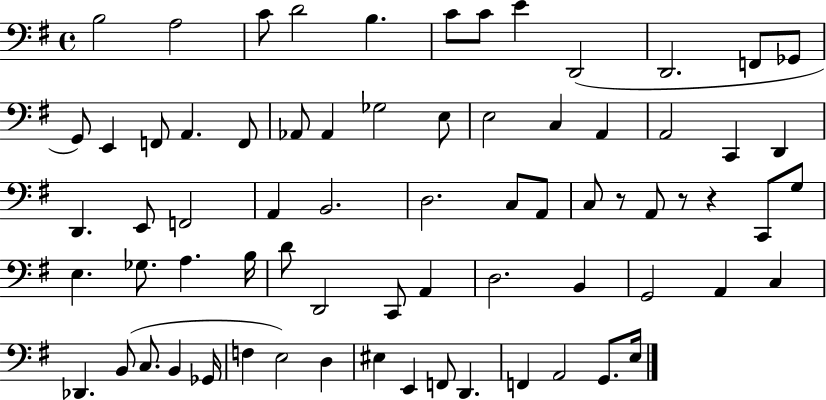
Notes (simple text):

B3/h A3/h C4/e D4/h B3/q. C4/e C4/e E4/q D2/h D2/h. F2/e Gb2/e G2/e E2/q F2/e A2/q. F2/e Ab2/e Ab2/q Gb3/h E3/e E3/h C3/q A2/q A2/h C2/q D2/q D2/q. E2/e F2/h A2/q B2/h. D3/h. C3/e A2/e C3/e R/e A2/e R/e R/q C2/e G3/e E3/q. Gb3/e. A3/q. B3/s D4/e D2/h C2/e A2/q D3/h. B2/q G2/h A2/q C3/q Db2/q. B2/e C3/e. B2/q Gb2/s F3/q E3/h D3/q E#3/q E2/q F2/e D2/q. F2/q A2/h G2/e. E3/s